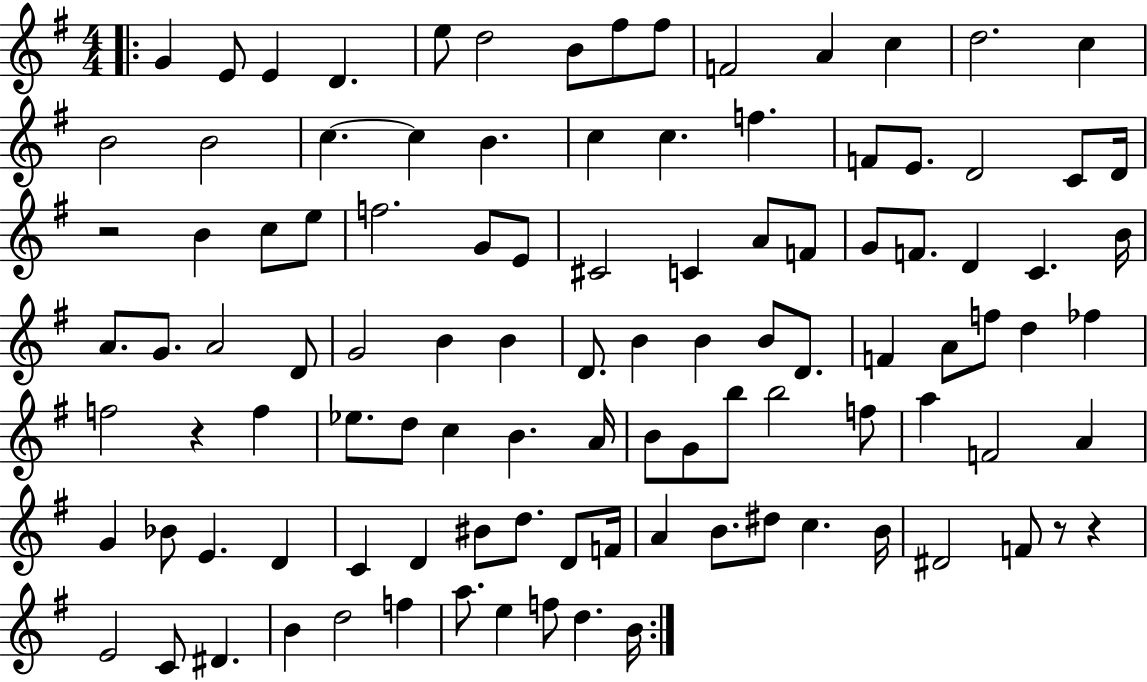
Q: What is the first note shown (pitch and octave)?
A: G4